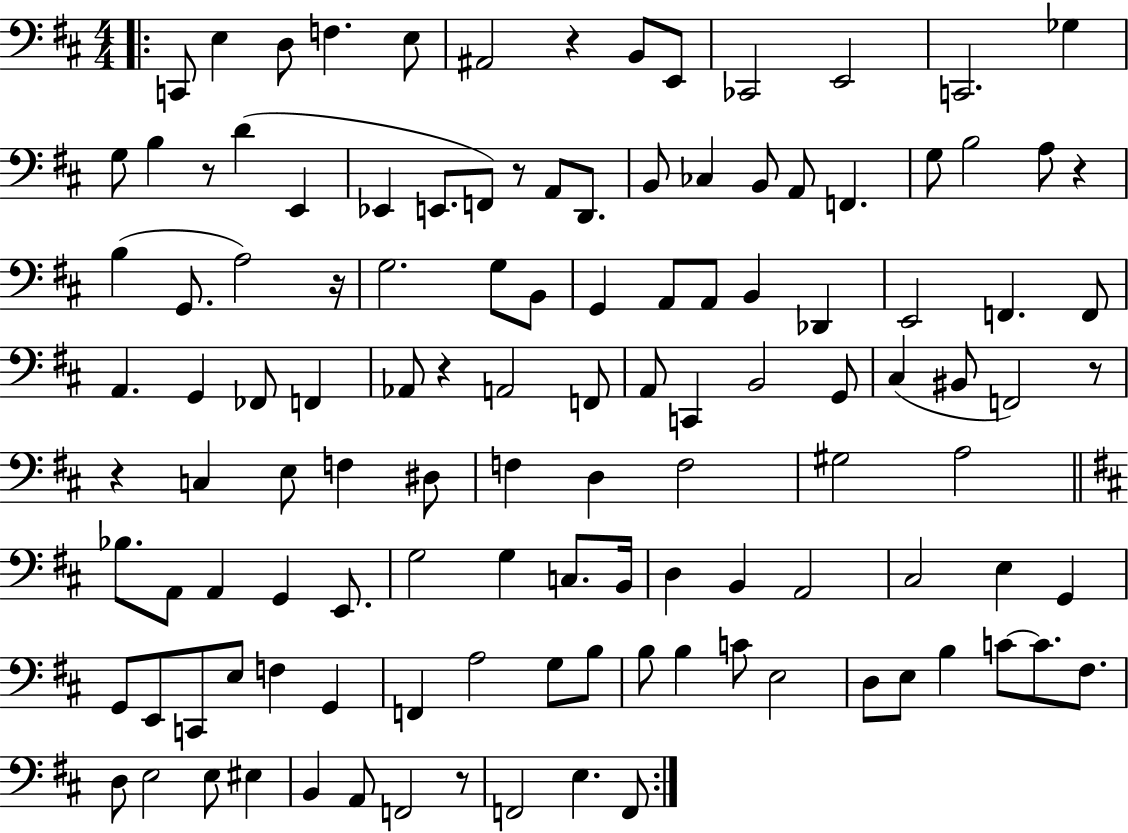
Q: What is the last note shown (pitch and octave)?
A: F2